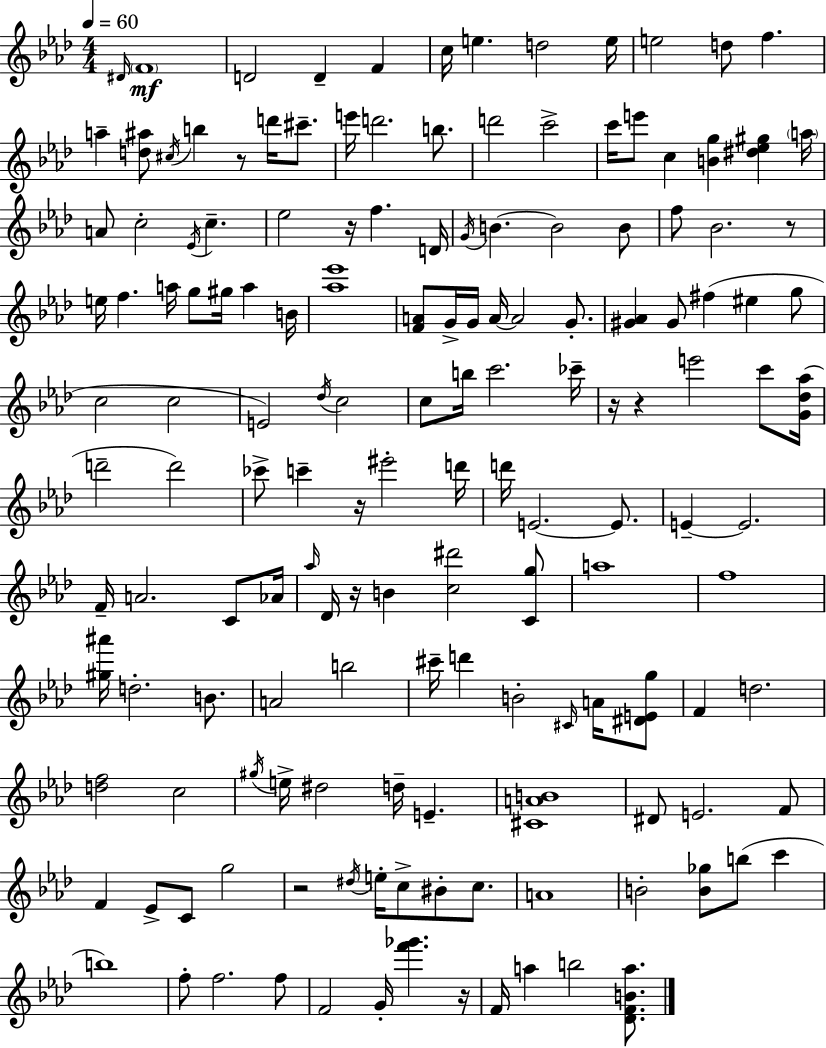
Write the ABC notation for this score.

X:1
T:
M:4/4
L:1/8
Q:1/4=60
K:Ab
{^D/2} !mf!F8 | =D4 !tenuto!=D2 F2 | c/2 =e3 =d4 =e/2 | =e4 =d f3 |
!tenuto!=a2 [=d^a] {/^c/2} =b2 z =d'/2 !tenuto!^c'3/2 | =e'/2 =d'6 =b3/2 | =d'4 !accent!c'4 | c'/2 =e' c2 [=Bg]2 [^d_e^g]2 =a/2 |
=A .c4 {/E/2} !tenuto!c3 | e4 z/2 f3 =D/2 | {/G/2} =B3- =B4 =B | f B6 z |
=e/2 f3 =a/2 g ^g/2 =a2 =B/2 | [ae']8 | [F=A] !accent!G/2 G/2 =A/2- =A4 .G3/2 | [^GA]2 ^G (^f2 ^e2 =g |
c4 c4 | =E4) {/d/2} c4 | c =b/2 c'6 !tenuto!_c'/2 | z/2 z2 =e'4 c' ([Gda]/2 |
!tenuto!=d'4 =d'4) | !accent!_c' !tenuto!=c'2 z/2 .^e'4 =d'/2 | =d'/2 =E6- =E3/2 | !tenuto!=E2- =E6 |
!tenuto!F/2 =A6 C _A/2 | {a/2} D/2 z/2 =B2 [c^d']4 [Cg] | =a8 | f8 |
[^g^a']/2 .=d6 =B3/2 | =A4 =b4 | !tenuto!^c'/2 =d'2 .=B4 {^C/2} =A/2 [^D=Eg] | F2 =d6 |
[=df]4 c4 | {/^g/2} !accent!=e/2 ^d4 !tenuto!=d/2 !tenuto!=E3 | [^C=A=B]8 | ^D =E6 F |
F2 !accent!E C g4 | z4 {/^d/2} .=e/2 !accent!c .^B c3/2 | =A8 | .=B4 [=B_g] (=b c'2 |
=b8) | .f f6 f | F4 .G/2 [f'_g']3 z/2 | F/2 =a2 =b4 [DF=B=a]3/2 |]